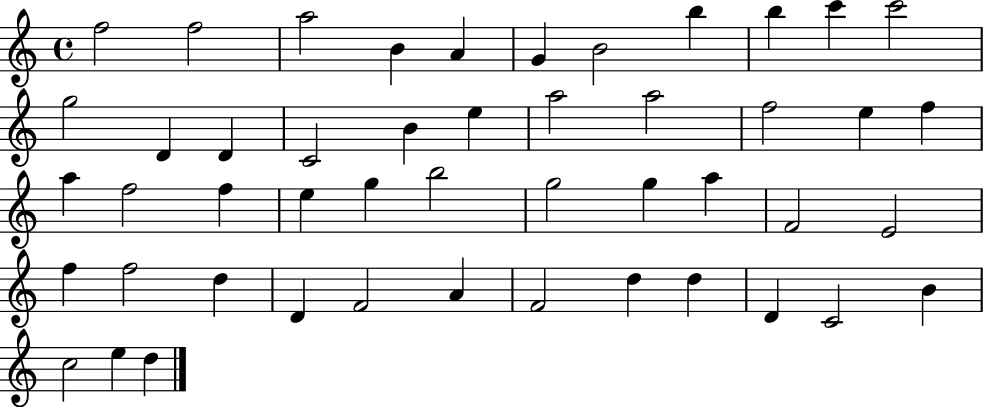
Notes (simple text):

F5/h F5/h A5/h B4/q A4/q G4/q B4/h B5/q B5/q C6/q C6/h G5/h D4/q D4/q C4/h B4/q E5/q A5/h A5/h F5/h E5/q F5/q A5/q F5/h F5/q E5/q G5/q B5/h G5/h G5/q A5/q F4/h E4/h F5/q F5/h D5/q D4/q F4/h A4/q F4/h D5/q D5/q D4/q C4/h B4/q C5/h E5/q D5/q